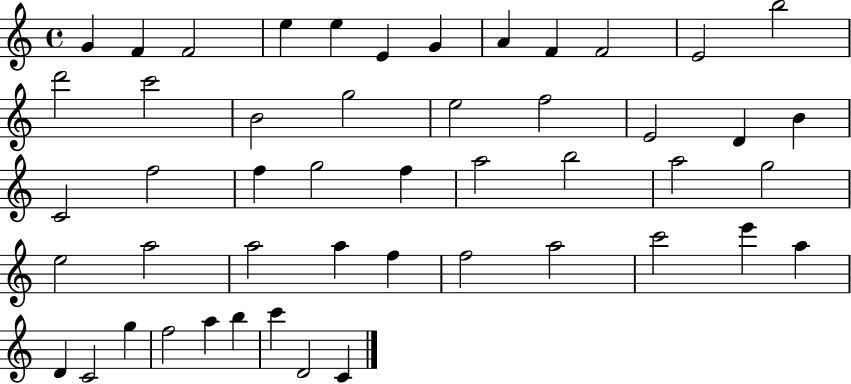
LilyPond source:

{
  \clef treble
  \time 4/4
  \defaultTimeSignature
  \key c \major
  g'4 f'4 f'2 | e''4 e''4 e'4 g'4 | a'4 f'4 f'2 | e'2 b''2 | \break d'''2 c'''2 | b'2 g''2 | e''2 f''2 | e'2 d'4 b'4 | \break c'2 f''2 | f''4 g''2 f''4 | a''2 b''2 | a''2 g''2 | \break e''2 a''2 | a''2 a''4 f''4 | f''2 a''2 | c'''2 e'''4 a''4 | \break d'4 c'2 g''4 | f''2 a''4 b''4 | c'''4 d'2 c'4 | \bar "|."
}